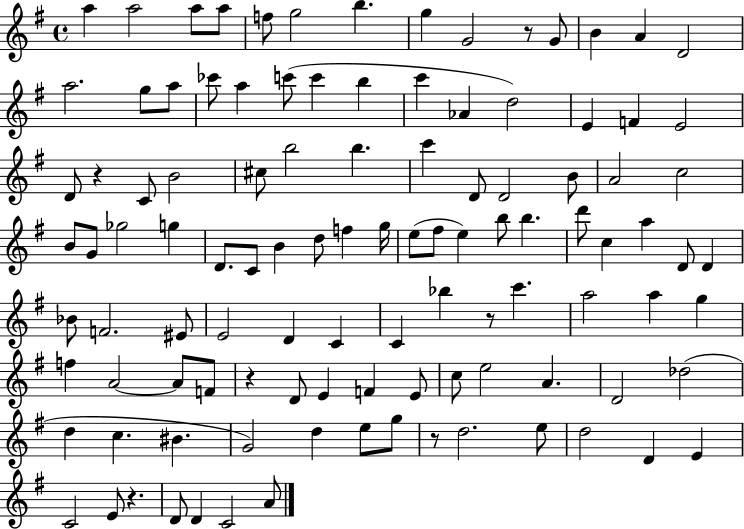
A5/q A5/h A5/e A5/e F5/e G5/h B5/q. G5/q G4/h R/e G4/e B4/q A4/q D4/h A5/h. G5/e A5/e Cb6/e A5/q C6/e C6/q B5/q C6/q Ab4/q D5/h E4/q F4/q E4/h D4/e R/q C4/e B4/h C#5/e B5/h B5/q. C6/q D4/e D4/h B4/e A4/h C5/h B4/e G4/e Gb5/h G5/q D4/e. C4/e B4/q D5/e F5/q G5/s E5/e F#5/e E5/q B5/e B5/q. D6/e C5/q A5/q D4/e D4/q Bb4/e F4/h. E#4/e E4/h D4/q C4/q C4/q Bb5/q R/e C6/q. A5/h A5/q G5/q F5/q A4/h A4/e F4/e R/q D4/e E4/q F4/q E4/e C5/e E5/h A4/q. D4/h Db5/h D5/q C5/q. B#4/q. G4/h D5/q E5/e G5/e R/e D5/h. E5/e D5/h D4/q E4/q C4/h E4/e R/q. D4/e D4/q C4/h A4/e